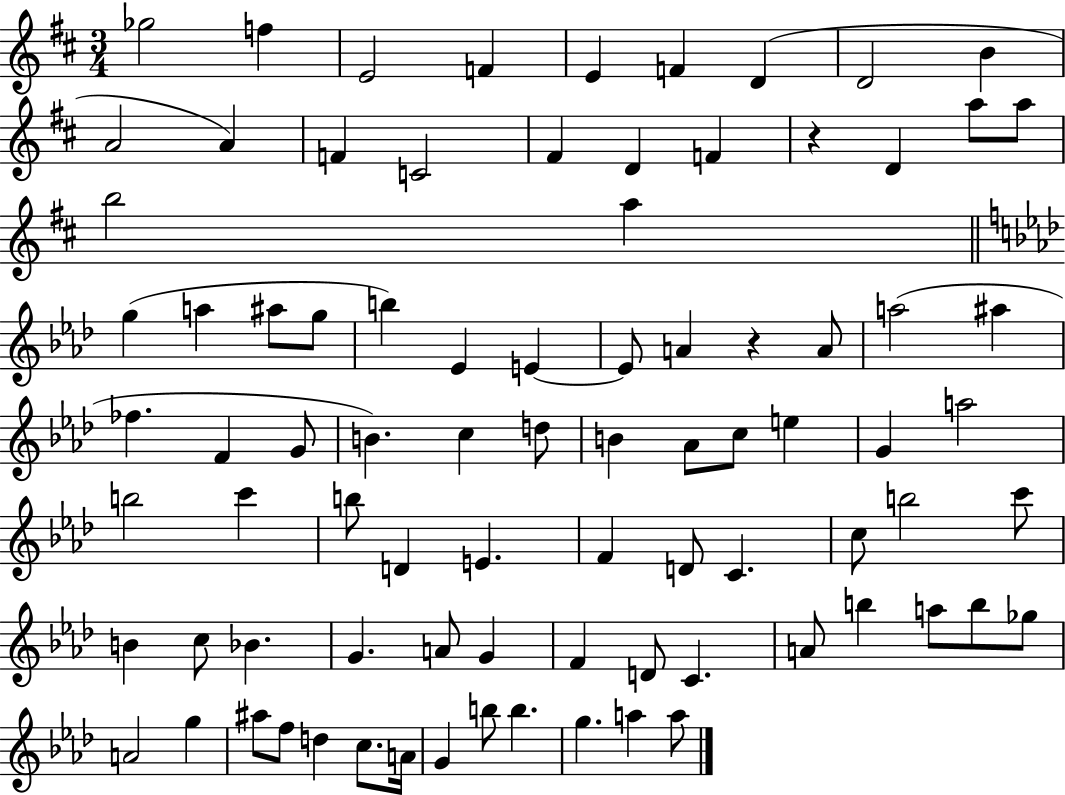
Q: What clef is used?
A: treble